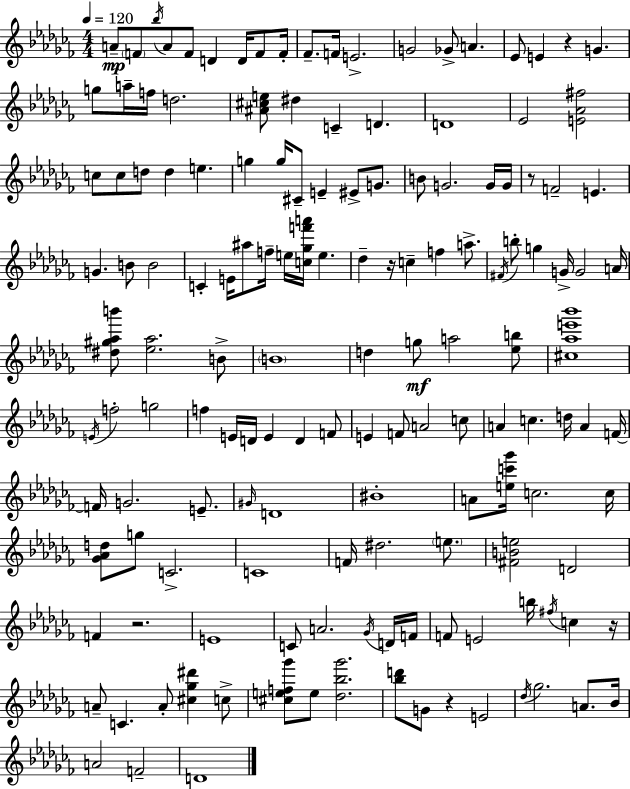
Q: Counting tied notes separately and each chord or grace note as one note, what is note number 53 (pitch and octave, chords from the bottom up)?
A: F5